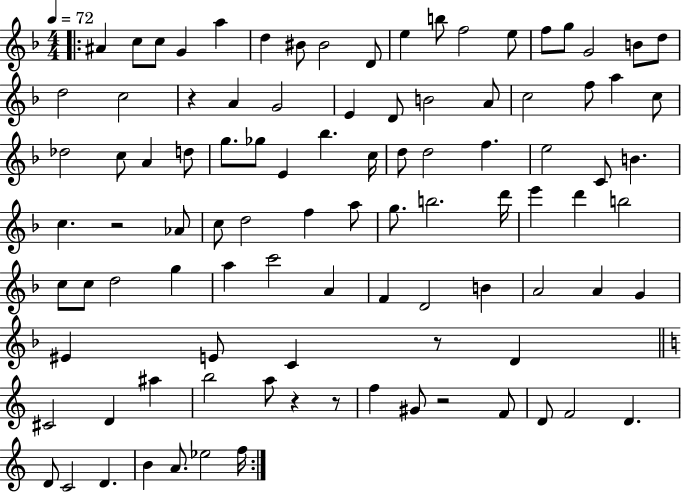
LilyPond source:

{
  \clef treble
  \numericTimeSignature
  \time 4/4
  \key f \major
  \tempo 4 = 72
  \repeat volta 2 { \bar ".|:" ais'4 c''8 c''8 g'4 a''4 | d''4 bis'8 bis'2 d'8 | e''4 b''8 f''2 e''8 | f''8 g''8 g'2 b'8 d''8 | \break d''2 c''2 | r4 a'4 g'2 | e'4 d'8 b'2 a'8 | c''2 f''8 a''4 c''8 | \break des''2 c''8 a'4 d''8 | g''8. ges''8 e'4 bes''4. c''16 | d''8 d''2 f''4. | e''2 c'8 b'4. | \break c''4. r2 aes'8 | c''8 d''2 f''4 a''8 | g''8. b''2. d'''16 | e'''4 d'''4 b''2 | \break c''8 c''8 d''2 g''4 | a''4 c'''2 a'4 | f'4 d'2 b'4 | a'2 a'4 g'4 | \break eis'4 e'8 c'4 r8 d'4 | \bar "||" \break \key c \major cis'2 d'4 ais''4 | b''2 a''8 r4 r8 | f''4 gis'8 r2 f'8 | d'8 f'2 d'4. | \break d'8 c'2 d'4. | b'4 a'8. ees''2 f''16 | }
}